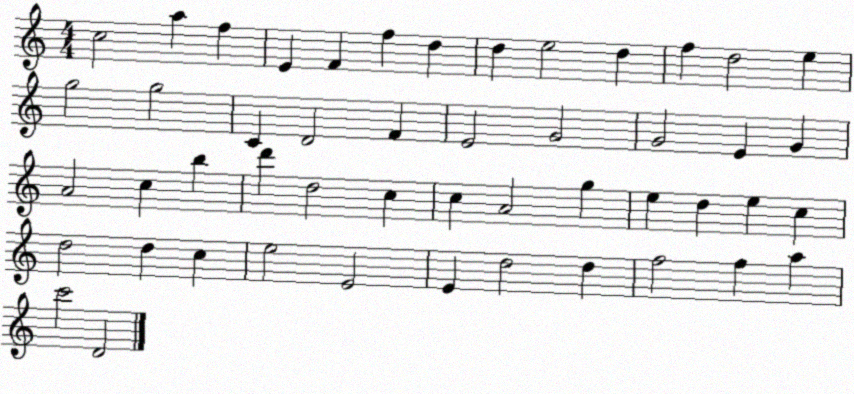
X:1
T:
M:4/4
L:1/8
K:C
c4 a2 f2 | E2 F2 f2 d2 | d2 e4 d2 | f2 d4 e2 |
g4 g4 | C2 D4 F2 | E4 G4 | G4 E2 G2 |
A4 c2 b2 | d'2 d4 c2 | c2 A4 g2 | e2 d2 e2 c2 |
d4 d2 c2 | e4 E4 | E2 d4 d2 | f4 f2 a2 |
c'4 D4 |]